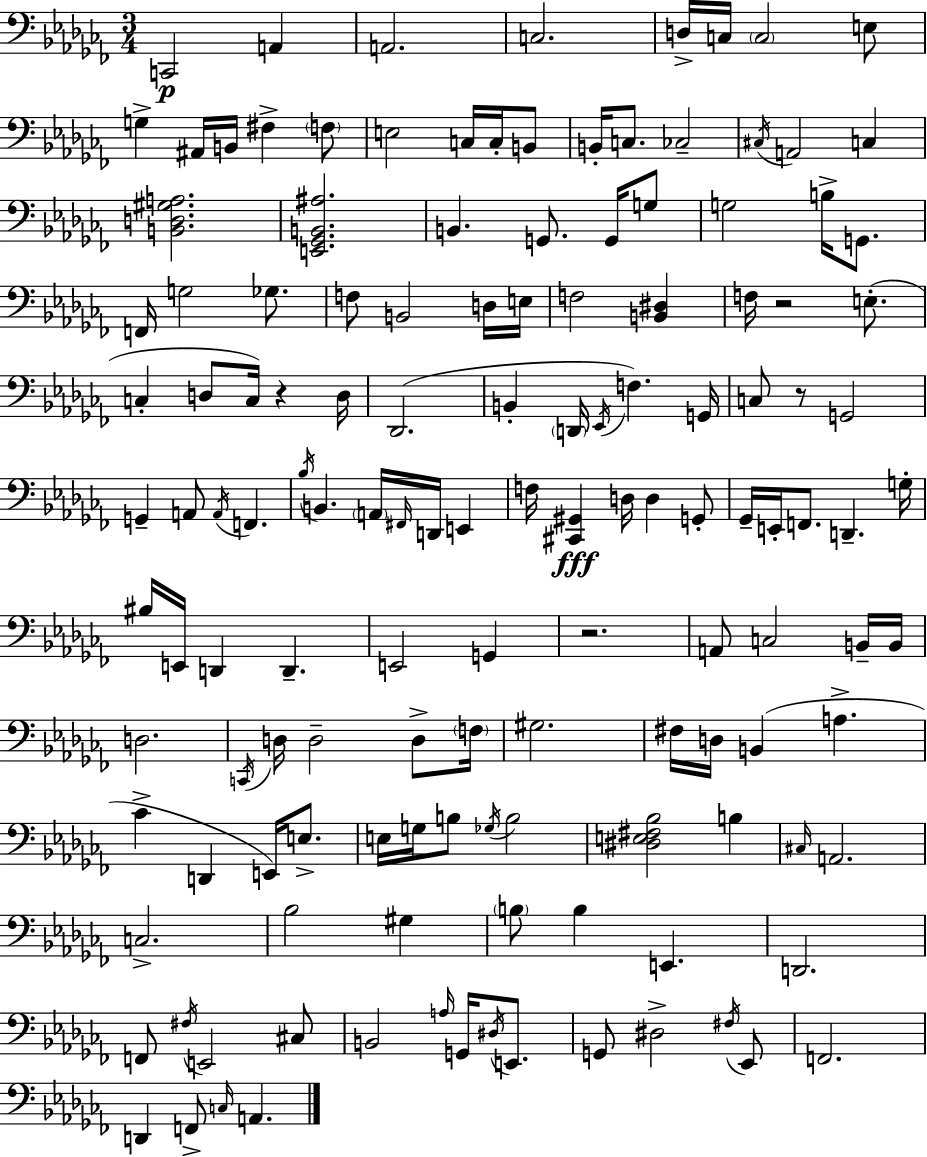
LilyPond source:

{
  \clef bass
  \numericTimeSignature
  \time 3/4
  \key aes \minor
  c,2\p a,4 | a,2. | c2. | d16-> c16 \parenthesize c2 e8 | \break g4-> ais,16 b,16 fis4-> \parenthesize f8 | e2 c16 c16-. b,8 | b,16-. c8. ces2-- | \acciaccatura { cis16 } a,2 c4 | \break <b, d gis a>2. | <e, ges, b, ais>2. | b,4. g,8. g,16 g8 | g2 b16-> g,8. | \break f,16 g2 ges8. | f8 b,2 d16 e16 | f2 <b, dis>4 | f16 r2 e8.-.( | \break c4-. d8 c16) r4 d16 | des,2.( | b,4-. \parenthesize d,16 \acciaccatura { ees,16 }) f4. g,16 | c8 r8 g,2 | \break g,4-- a,8 \acciaccatura { a,16 } f,4. | \acciaccatura { bes16 } b,4. \parenthesize a,16 \grace { fis,16 } d,16 e,4 | f16 <cis, gis,>4\fff d16 d4 g,8-. | ges,16-- e,16-. f,8. d,4.-- g16-. | \break bis16 e,16 d,4 d,4.-- | e,2 g,4 | r2. | a,8 c2 b,16-- b,16 | \break d2. | \acciaccatura { c,16 } d16 d2-- d8-> \parenthesize f16 | gis2. | fis16 d16 b,4( a4.-> | \break ces'4-> d,4 e,16) e8.-> | e16 g16 b8 \acciaccatura { ges16 } b2 | <dis e fis bes>2 b4 | \grace { cis16 } a,2. | \break c2.-> | bes2 gis4 | \parenthesize b8 b4 e,4. | d,2. | \break f,8 \acciaccatura { fis16 } e,2 cis8 | b,2 \grace { a16 } g,16 \acciaccatura { dis16 } e,8. | g,8 dis2-> \acciaccatura { fis16 } ees,8 | f,2. | \break d,4 f,8-> \grace { c16 } a,4. | \bar "|."
}